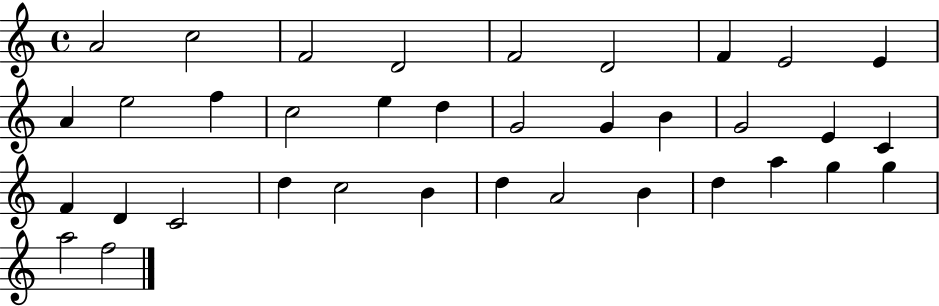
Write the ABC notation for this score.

X:1
T:
M:C
L:1/8
K:C
A4 c4 | F4 D4 | F4 D4 | F2 E4 E2 |
A2 e4 f2 | c4 e2 d2 | G4 G2 B2 | G4 E2 C2 |
F2 D2 C4 | d2 c4 B2 | d2 A4 B2 | d2 a2 g2 g2 |
a4 f4 |]